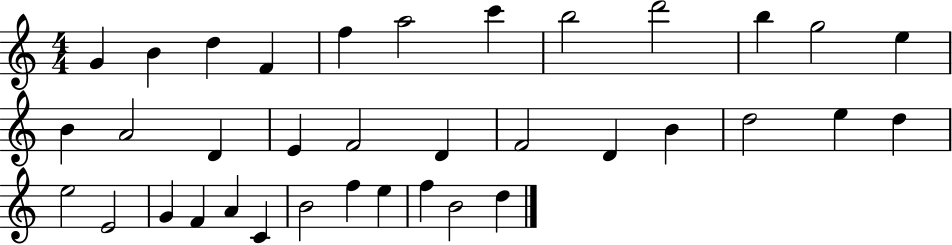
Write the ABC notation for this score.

X:1
T:
M:4/4
L:1/8
K:C
G2 B2 d2 F2 | f2 a4 c'2 | b4 d'4 | b2 g4 e2 |
B2 A4 D2 | E2 F4 D2 | F4 D2 B2 | d4 e2 d2 |
e4 E4 | G2 F2 A2 C2 | B4 f2 e2 | f2 B4 d2 |]